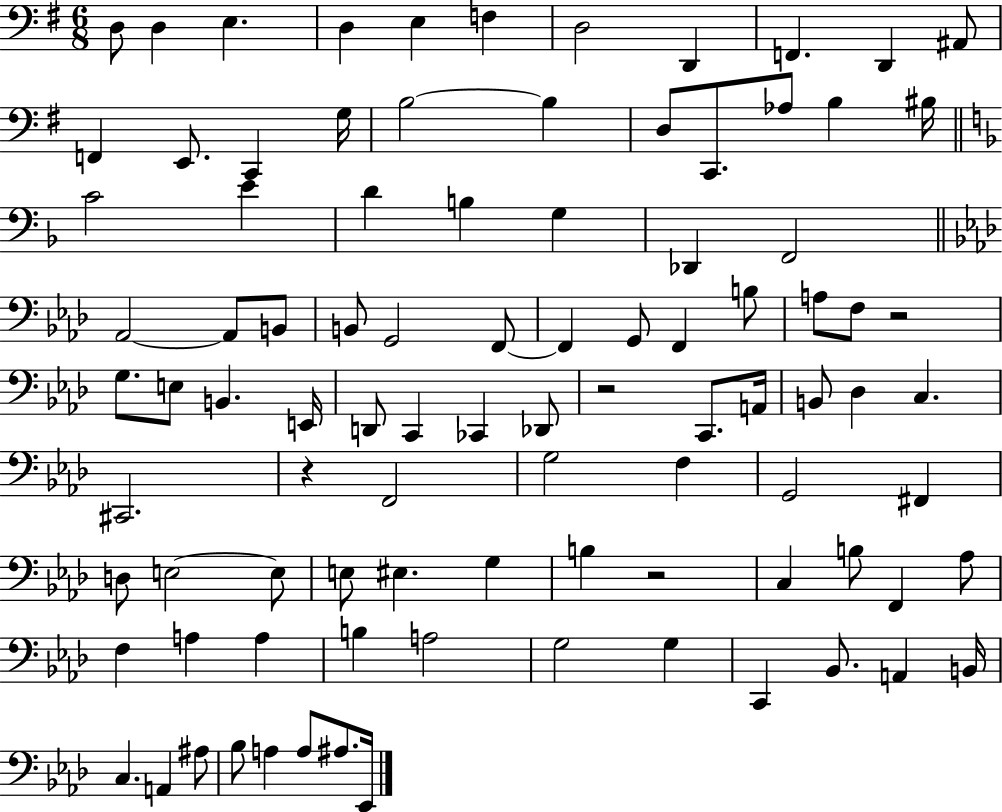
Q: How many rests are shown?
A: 4